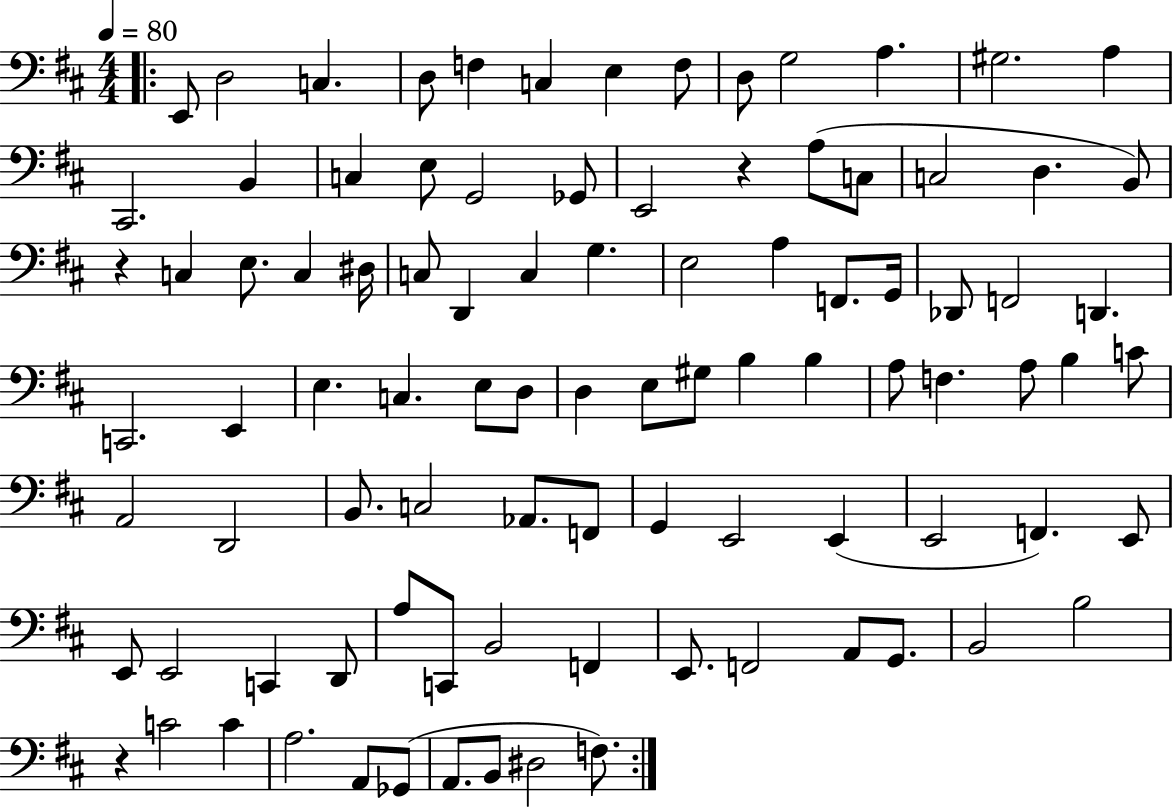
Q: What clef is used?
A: bass